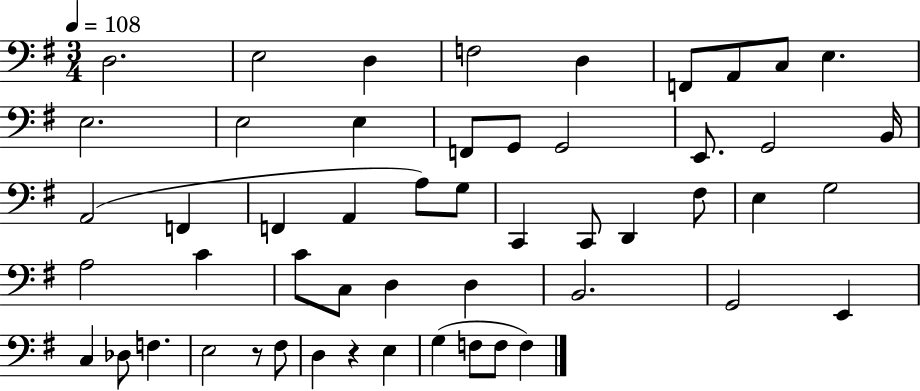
D3/h. E3/h D3/q F3/h D3/q F2/e A2/e C3/e E3/q. E3/h. E3/h E3/q F2/e G2/e G2/h E2/e. G2/h B2/s A2/h F2/q F2/q A2/q A3/e G3/e C2/q C2/e D2/q F#3/e E3/q G3/h A3/h C4/q C4/e C3/e D3/q D3/q B2/h. G2/h E2/q C3/q Db3/e F3/q. E3/h R/e F#3/e D3/q R/q E3/q G3/q F3/e F3/e F3/q